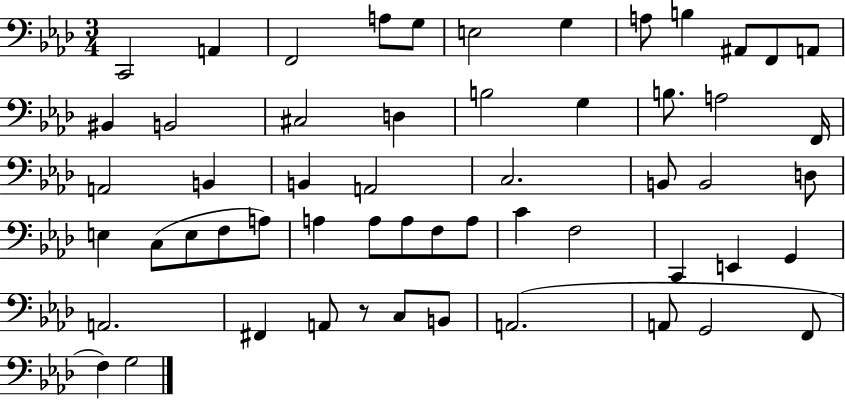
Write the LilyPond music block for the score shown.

{
  \clef bass
  \numericTimeSignature
  \time 3/4
  \key aes \major
  c,2 a,4 | f,2 a8 g8 | e2 g4 | a8 b4 ais,8 f,8 a,8 | \break bis,4 b,2 | cis2 d4 | b2 g4 | b8. a2 f,16 | \break a,2 b,4 | b,4 a,2 | c2. | b,8 b,2 d8 | \break e4 c8( e8 f8 a8) | a4 a8 a8 f8 a8 | c'4 f2 | c,4 e,4 g,4 | \break a,2. | fis,4 a,8 r8 c8 b,8 | a,2.( | a,8 g,2 f,8 | \break f4) g2 | \bar "|."
}